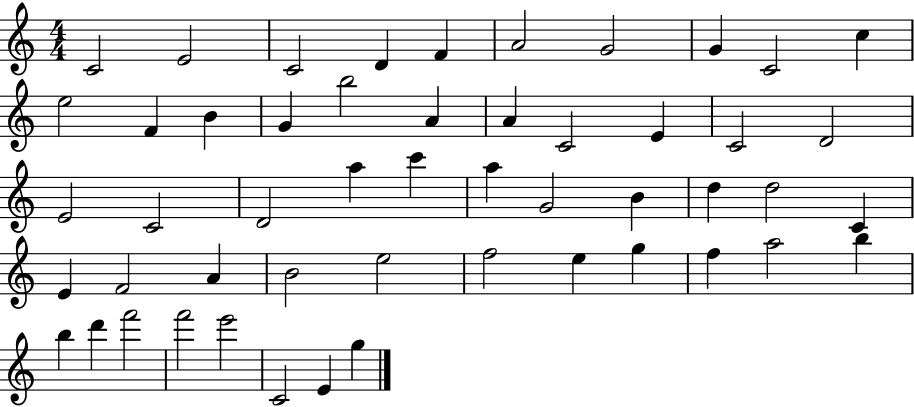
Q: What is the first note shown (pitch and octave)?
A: C4